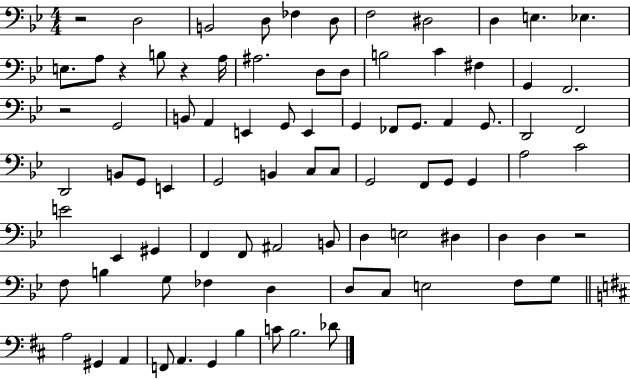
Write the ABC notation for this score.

X:1
T:
M:4/4
L:1/8
K:Bb clef=bass
z4 D,4 | =B,,4 D, _F,2 D, | F,4 ^D,4 | D,2 =E,3 _E,3 |
=E,3/2 A, z2 =B, z2 A,/2 | ^A,6 D, D, | =B,4 C2 ^F,2 | G,,2 F,,6 |
z4 G,,4 | =B,, A,,2 =E,,2 G,, =E,,2 | G,,2 _F,, G,,3/2 A,,2 G,,3/2 | D,,4 F,,4 |
D,,4 =B,, G,, =E,,2 | G,,4 =B,,2 C, C, | G,,4 F,, G,, G,,2 | A,4 C4 |
=E4 _E,,2 ^G,,2 | F,,2 F,, ^A,,4 =B,, | D,2 =E,4 ^D,2 | D,2 D,2 z4 |
F, =B,2 G, _F,2 D,2 | D, C, =E,4 F, G, ||
K:D clef=bass
A,4 ^G,,2 A,,2 | =F,, A,,3 G,,2 B,2 | =C B,6 _D |]